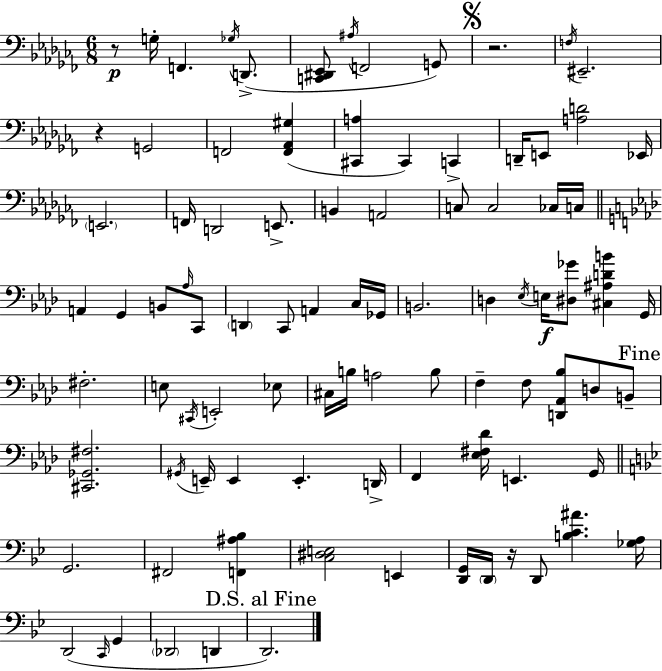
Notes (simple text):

R/e G3/s F2/q. {Gb3/s} D2/e. [C2,D#2,Eb2]/e {A#3/s} F2/h G2/e R/h. {F3/s} E#2/h. R/q G2/h F2/h [F2,Ab2,G#3]/q [C#2,A3]/q C#2/q C2/q D2/s E2/e [A3,D4]/h Eb2/s E2/h. F2/s D2/h E2/e. B2/q A2/h C3/e C3/h Cb3/s C3/s A2/q G2/q B2/e {Ab3/s} C2/e D2/q C2/e A2/q C3/s Gb2/s B2/h. D3/q {Eb3/s} E3/s [D#3,Gb4]/e [C#3,A#3,D4,B4]/q G2/s F#3/h. E3/e {C#2/s} E2/h Eb3/e C#3/s B3/s A3/h B3/e F3/q F3/e [D2,Ab2,Bb3]/e D3/e B2/e [C#2,Gb2,F#3]/h. {G#2/s} E2/s E2/q E2/q. D2/s F2/q [Eb3,F#3,Db4]/s E2/q. G2/s G2/h. F#2/h [F2,A#3,Bb3]/q [C3,D#3,E3]/h E2/q [D2,G2]/s D2/s R/s D2/e [B3,C4,A#4]/q. [Gb3,A3]/s D2/h {C2/s} G2/q Db2/h D2/q D2/h.